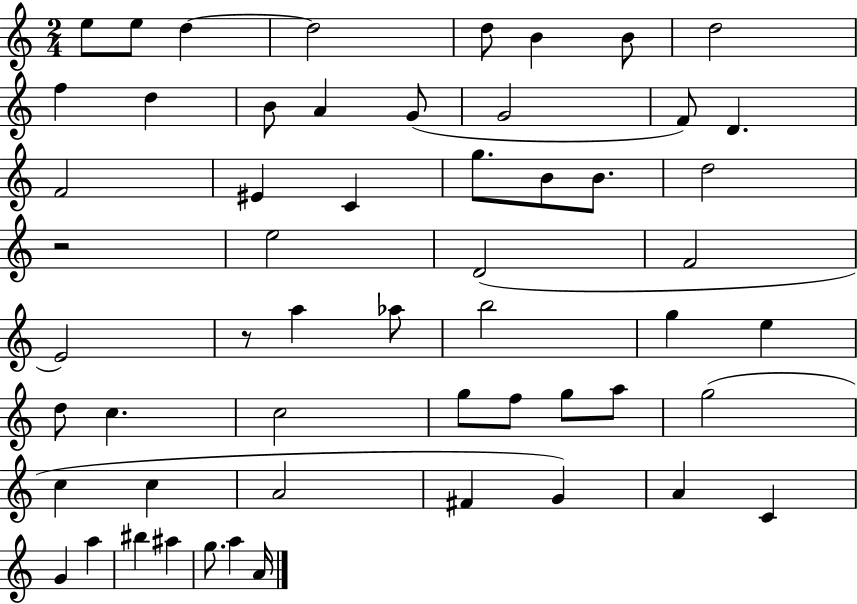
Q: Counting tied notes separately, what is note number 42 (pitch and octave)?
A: C5